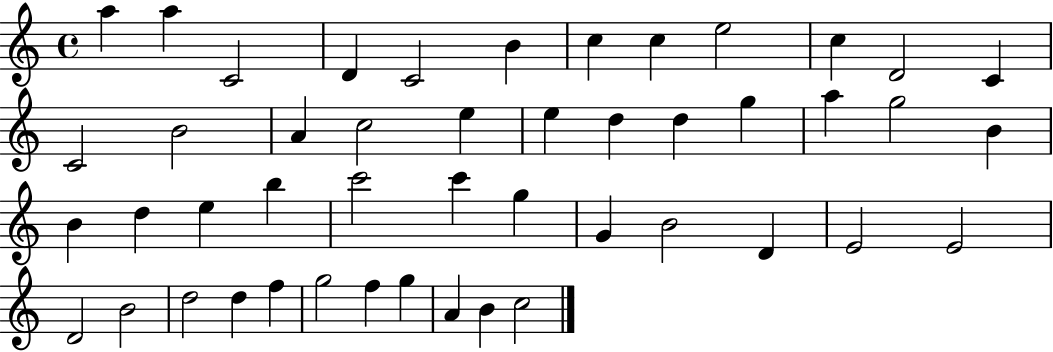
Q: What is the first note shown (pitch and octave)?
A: A5